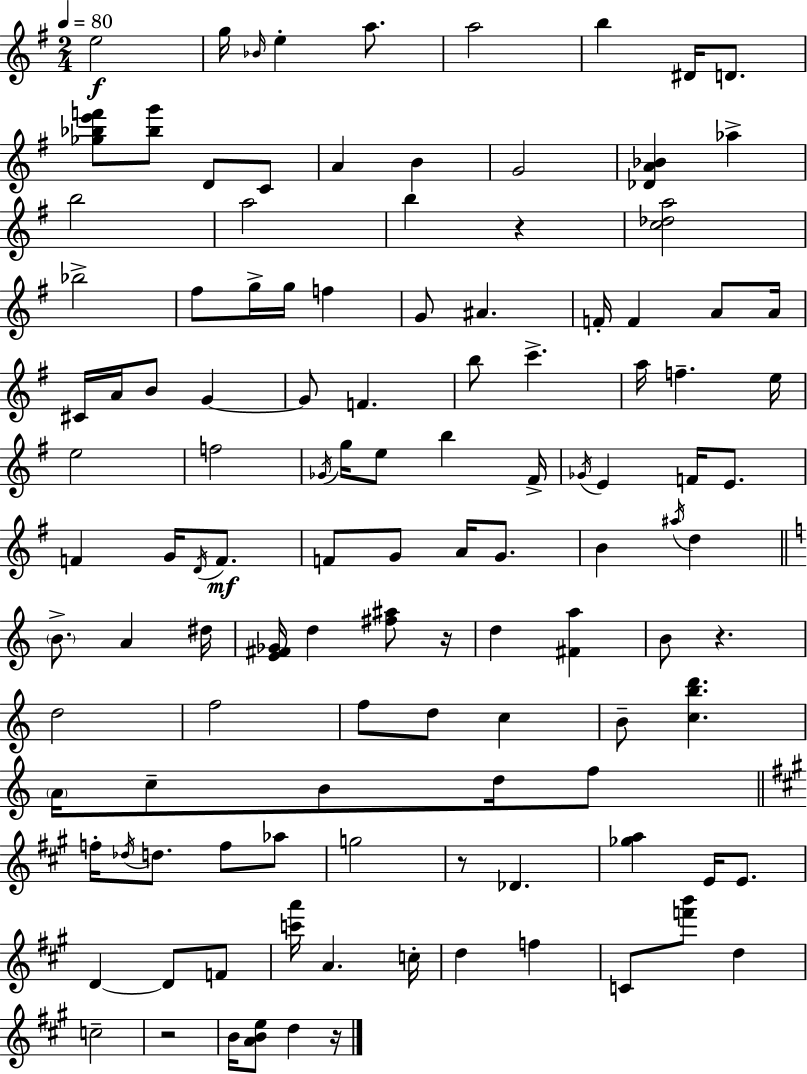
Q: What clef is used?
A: treble